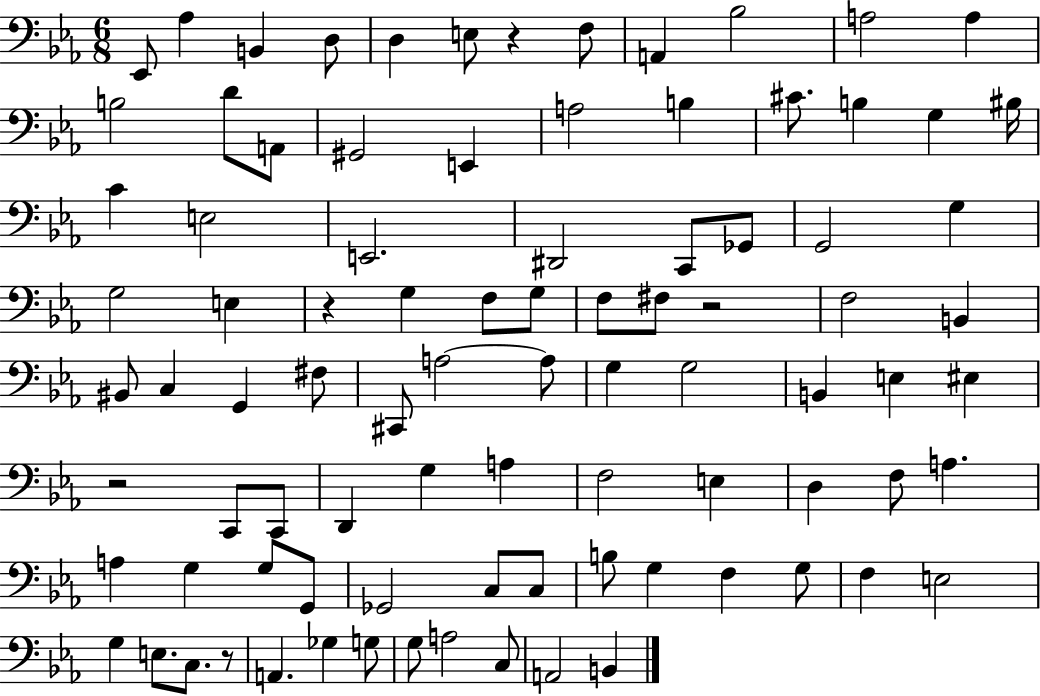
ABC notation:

X:1
T:
M:6/8
L:1/8
K:Eb clef=bass
E,, A,2 =B,,2 D, | D,2 =E, z2 F, | =A,,2 B,4 | =A,4 =A,2 |
=B,4 D =A,, | ^G,,4 =E,,2 | =A,4 =B,2 | ^C3/2 =B,2 G,2 ^B,/2 |
C2 =E,4 | =E,,6 | ^D,,4 C,, _G,, | G,,4 G,2 |
G,4 =E,2 | z2 G,2 F, G, | F, ^F, z4 | F,4 =B,,2 |
^B,, C,2 G,,2 ^F, | ^C,, =A,4- =A, | G,2 G,4 | =B,,2 =E,2 ^E,2 |
z4 C,, C,, | D,,2 G,2 =A,2 | F,4 =E,2 | D,2 F, =A,3 |
=A,2 G,2 G, G,, | _G,,4 C, C, | =B, G,2 F,2 G, | F,2 =E,4 |
G,2 =E,3/2 C,3/2 z | =A,,3 _G,2 =G, | G, =A,4 C, | =A,,4 =B,,2 |]